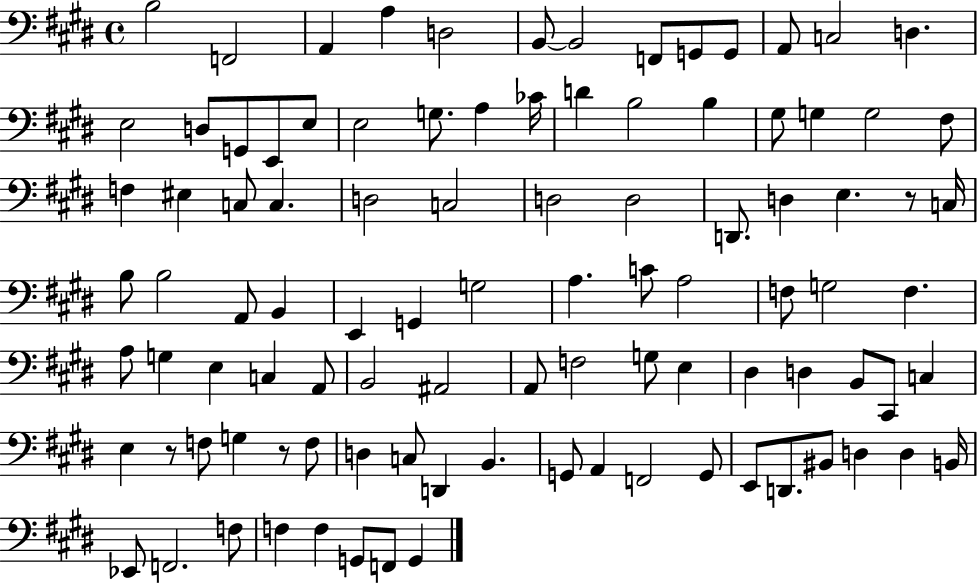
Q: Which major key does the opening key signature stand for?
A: E major